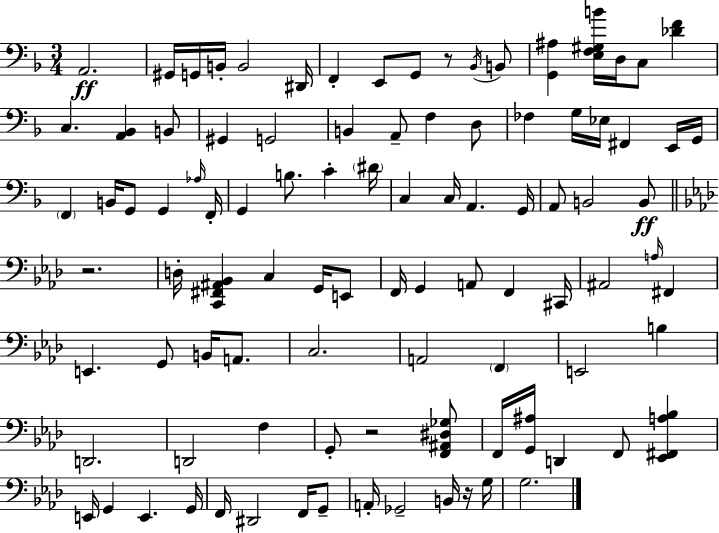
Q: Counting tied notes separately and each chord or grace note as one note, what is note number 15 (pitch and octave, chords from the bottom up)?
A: C3